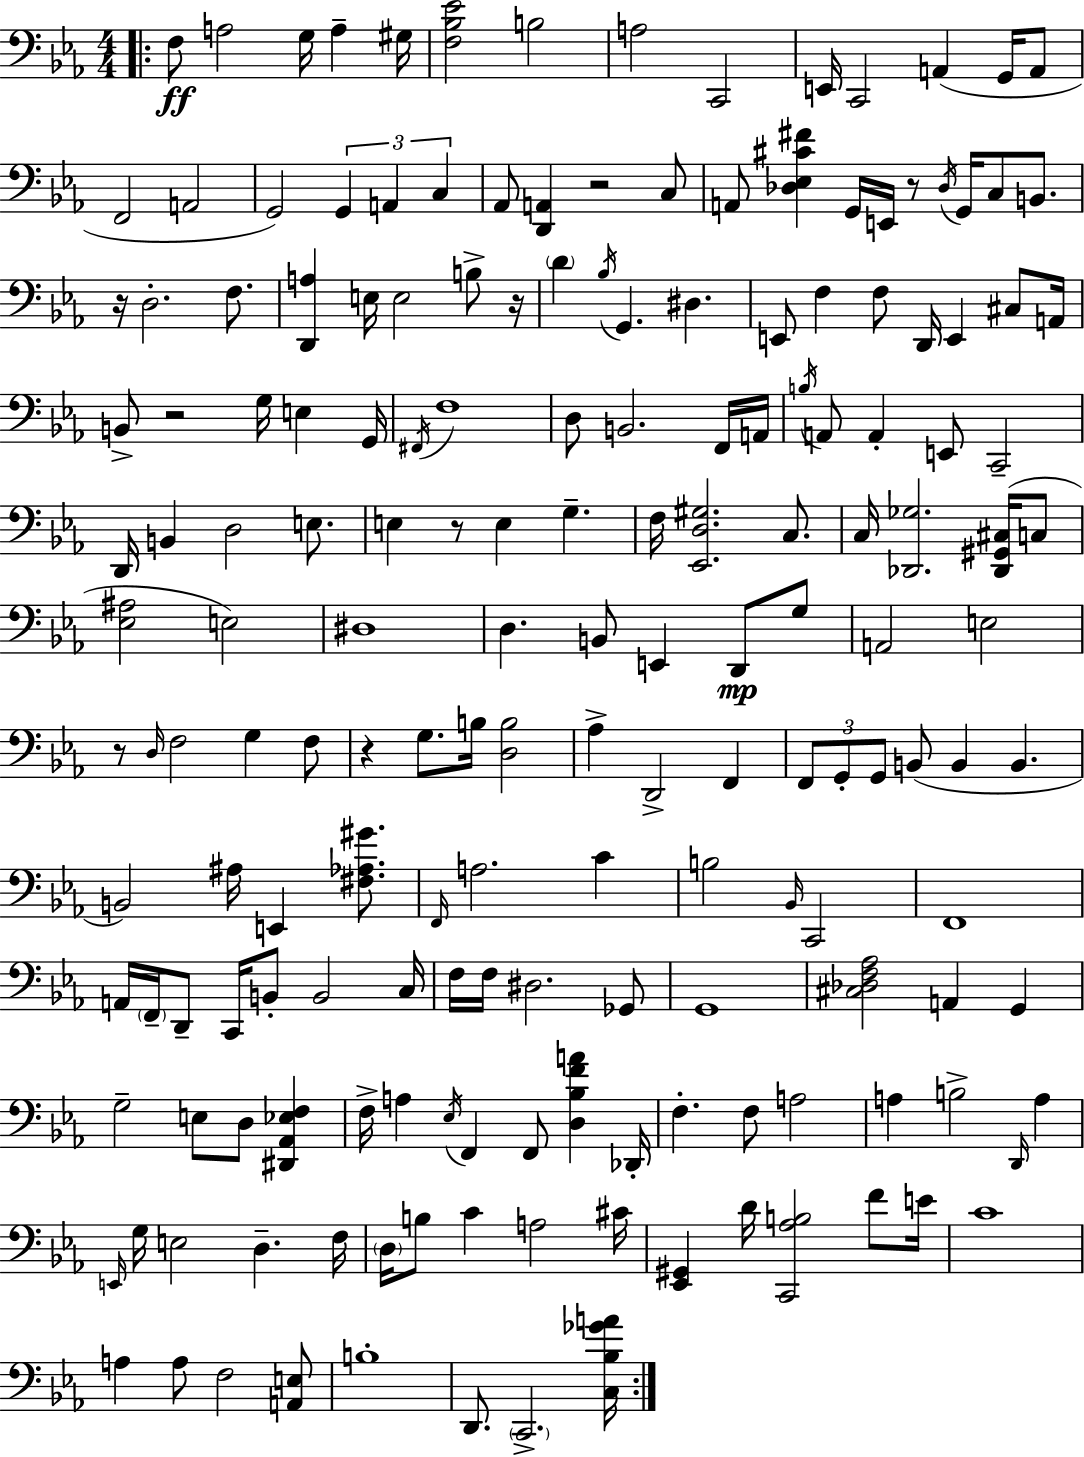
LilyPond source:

{
  \clef bass
  \numericTimeSignature
  \time 4/4
  \key ees \major
  \repeat volta 2 { \bar ".|:" f8\ff a2 g16 a4-- gis16 | <f bes ees'>2 b2 | a2 c,2 | e,16 c,2 a,4( g,16 a,8 | \break f,2 a,2 | g,2) \tuplet 3/2 { g,4 a,4 c4 } | aes,8 <d, a,>4 r2 c8 | a,8 <des ees cis' fis'>4 g,16 e,16 r8 \acciaccatura { des16 } g,16 c8 b,8. | \break r16 d2.-. f8. | <d, a>4 e16 e2 b8-> r16 | \parenthesize d'4 \acciaccatura { bes16 } g,4. dis4. | e,8 f4 f8 d,16 e,4 cis8 a,16 | \break b,8-> r2 g16 e4 g,16 | \acciaccatura { fis,16 } f1 | d8 b,2. f,16 a,16 | \acciaccatura { b16 } a,8 a,4-. e,8 c,2-- | \break d,16 b,4 d2 e8. | e4 r8 e4 g4.-- | f16 <ees, d gis>2. c8. | c16 <des, ges>2. <des, gis, cis>16( c8 | \break <ees ais>2 e2) | dis1 | d4. b,8 e,4 d,8\mp g8 | a,2 e2 | \break r8 \grace { d16 } f2 g4 f8 | r4 g8. b16 <d b>2 | aes4-> d,2-> f,4 | \tuplet 3/2 { f,8 g,8-. g,8 } b,8( b,4 b,4. | \break b,2) ais16 e,4 <fis aes gis'>8. | \grace { f,16 } a2. c'4 | b2 \grace { bes,16 } c,2 | f,1 | \break a,16 \parenthesize f,16-- d,8-- c,16 b,8-. b,2 c16 | f16 f16 dis2. ges,8 | g,1 | <cis des f aes>2 a,4 g,4 | \break g2-- e8 d8 <dis, aes, ees f>4 | f16-> a4 \acciaccatura { ees16 } f,4 f,8 <d bes f' a'>4 des,16-. | f4.-. f8 a2 | a4 b2-> \grace { d,16 } a4 | \break \grace { e,16 } g16 e2 d4.-- f16 | \parenthesize d16 b8 c'4 a2 cis'16 | <ees, gis,>4 d'16 <c, aes b>2 f'8 e'16 | c'1 | \break a4 a8 f2 <a, e>8 | b1-. | d,8. \parenthesize c,2.-> <c bes ges' a'>16 | }
}